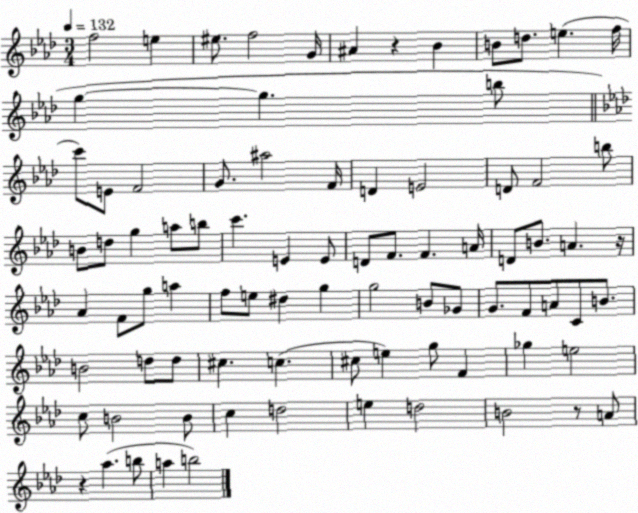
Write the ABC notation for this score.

X:1
T:
M:3/4
L:1/8
Q:1/4=132
K:Ab
f4 =e2 | ^e3/2 f4 G/2 | ^A2 z2 B2 | =B =d3/2 (=e3 f/2 |
g2- g3 =b ||
K:Ab
c') =E F4 | G3/2 ^a4 F/2 | =D2 =E4 | =D F4 =b |
=B =d g2 =a =b | c'3 =E2 =E | =D F3/2 F3 =A/2 | =D =B3/2 =A3 z/2 |
A2 F g =a2 | f =e ^d2 g2 | g4 =B _G | G3/2 F =A C =B3/2 |
=B4 =d =d | ^c3 (=c3 | ^c =e2) g F2 | _g2 =e4 |
c =B4 =B | c2 =d4 | =e2 =d4 | =B4 z =A |
z2 (a3 =b | =a2 =b4) |]